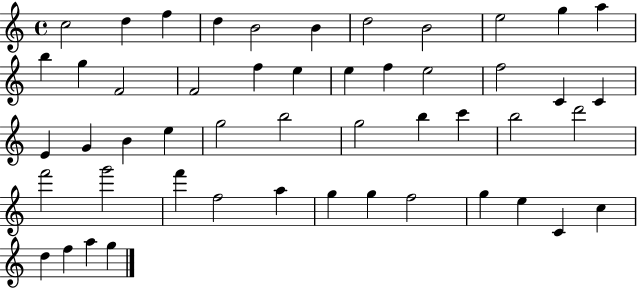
C5/h D5/q F5/q D5/q B4/h B4/q D5/h B4/h E5/h G5/q A5/q B5/q G5/q F4/h F4/h F5/q E5/q E5/q F5/q E5/h F5/h C4/q C4/q E4/q G4/q B4/q E5/q G5/h B5/h G5/h B5/q C6/q B5/h D6/h F6/h G6/h F6/q F5/h A5/q G5/q G5/q F5/h G5/q E5/q C4/q C5/q D5/q F5/q A5/q G5/q